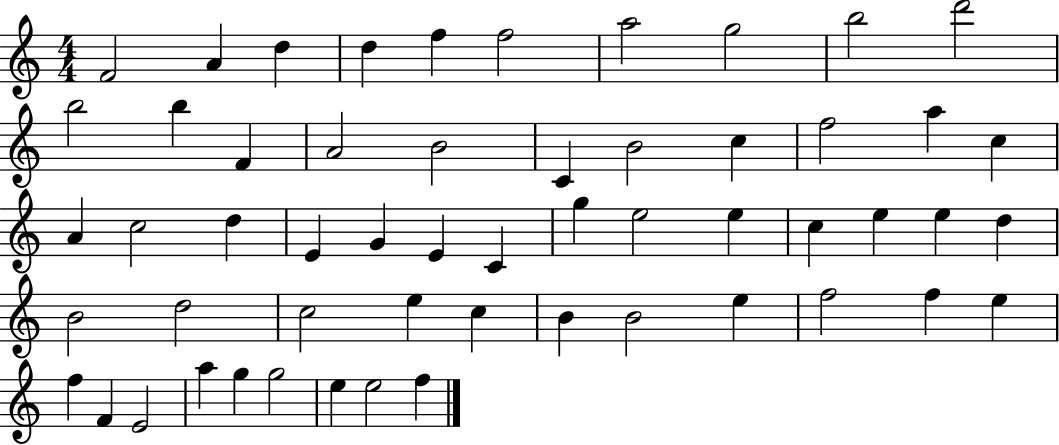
{
  \clef treble
  \numericTimeSignature
  \time 4/4
  \key c \major
  f'2 a'4 d''4 | d''4 f''4 f''2 | a''2 g''2 | b''2 d'''2 | \break b''2 b''4 f'4 | a'2 b'2 | c'4 b'2 c''4 | f''2 a''4 c''4 | \break a'4 c''2 d''4 | e'4 g'4 e'4 c'4 | g''4 e''2 e''4 | c''4 e''4 e''4 d''4 | \break b'2 d''2 | c''2 e''4 c''4 | b'4 b'2 e''4 | f''2 f''4 e''4 | \break f''4 f'4 e'2 | a''4 g''4 g''2 | e''4 e''2 f''4 | \bar "|."
}